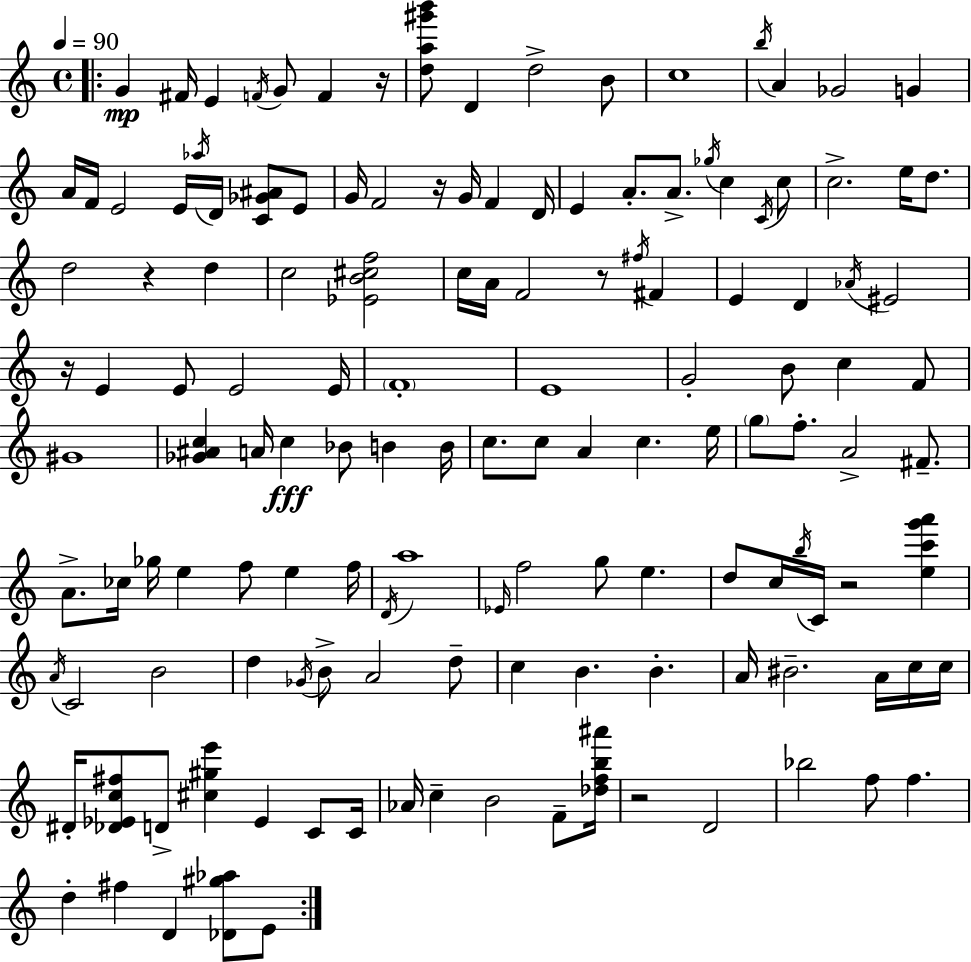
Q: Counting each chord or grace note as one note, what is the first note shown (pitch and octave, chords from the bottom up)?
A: G4